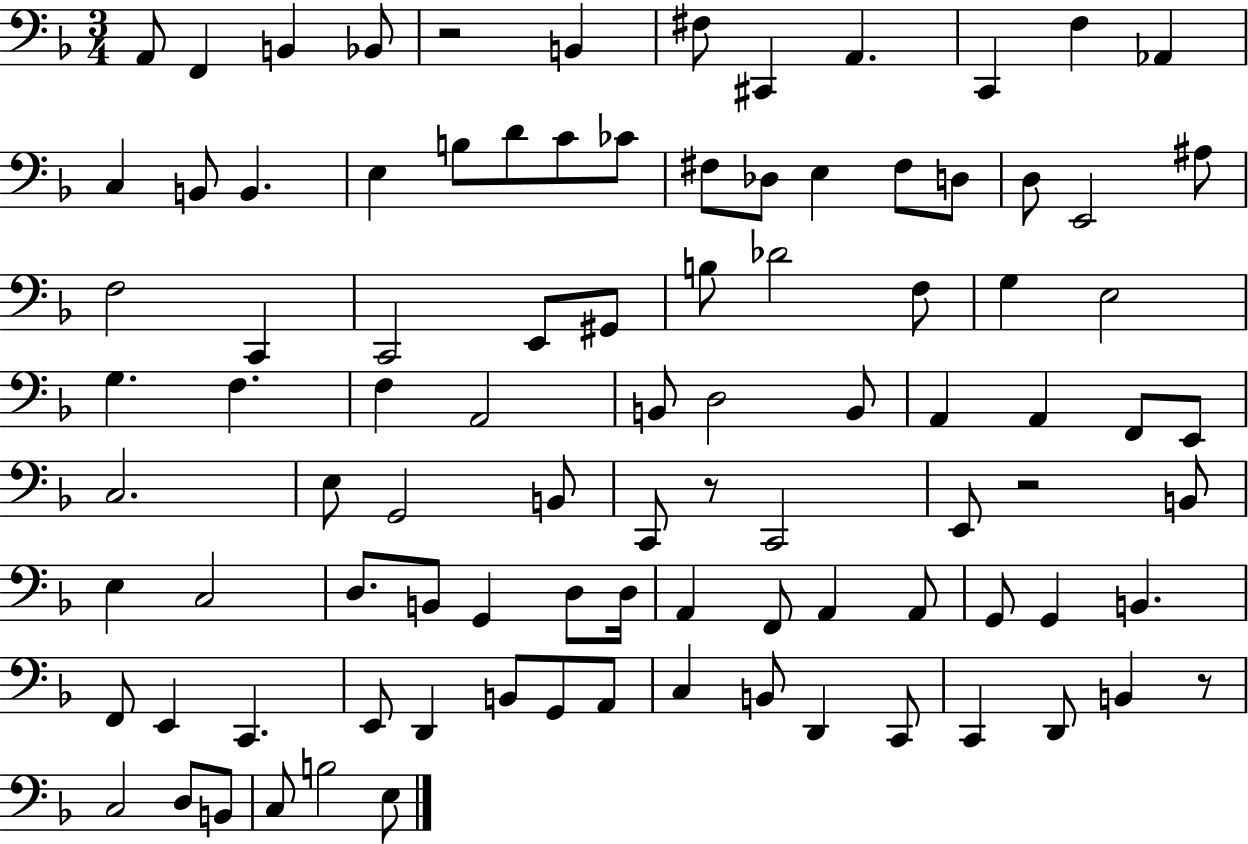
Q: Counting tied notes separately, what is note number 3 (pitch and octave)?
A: B2